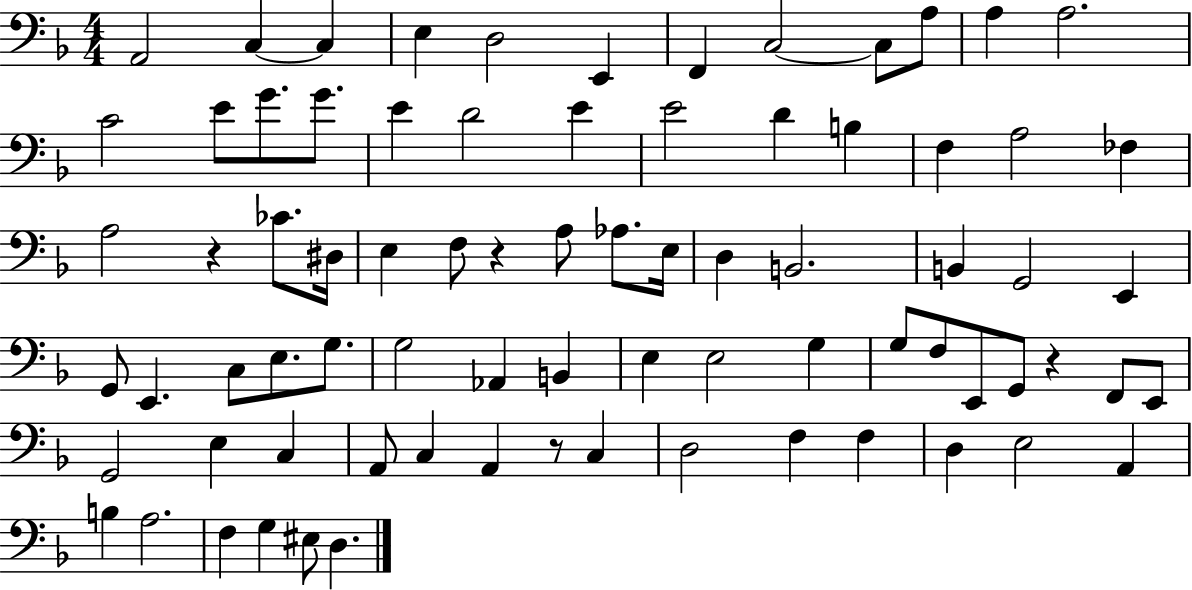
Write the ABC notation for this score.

X:1
T:
M:4/4
L:1/8
K:F clef=bass
A,,4 C,2- C,2 | E,2 D,4 E,,2 | F,,2 C,4- C, A, | A,2 A,6 |
C4 E G3/2 G3/2 | E2 D4 E2 | E4 D2 =B,2 | F,2 A,4 _F,2 |
A,4 z2 _C3/2 ^D,/2 | E,2 F, z2 A, _A,3/2 E,/2 | D,2 =B,,6 | =B,,2 G,,4 E,,2 |
G,, E,,3 C, E,3/2 G,3/2 | G,4 _A,,2 =B,,2 | E,2 E,4 G,2 | G, F, E,, G,, z2 F,, E,, |
G,,4 E,2 C,2 | A,, C,2 A,,2 z C,2 | D,4 F,2 F,2 | D,2 E,4 A,,2 |
=B,2 A,6 | F,2 G,2 ^E, D,3 |]